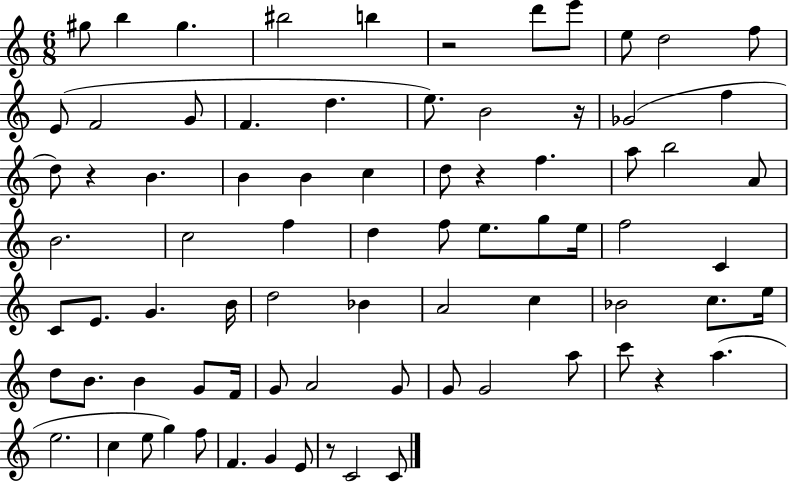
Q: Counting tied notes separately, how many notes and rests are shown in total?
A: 79